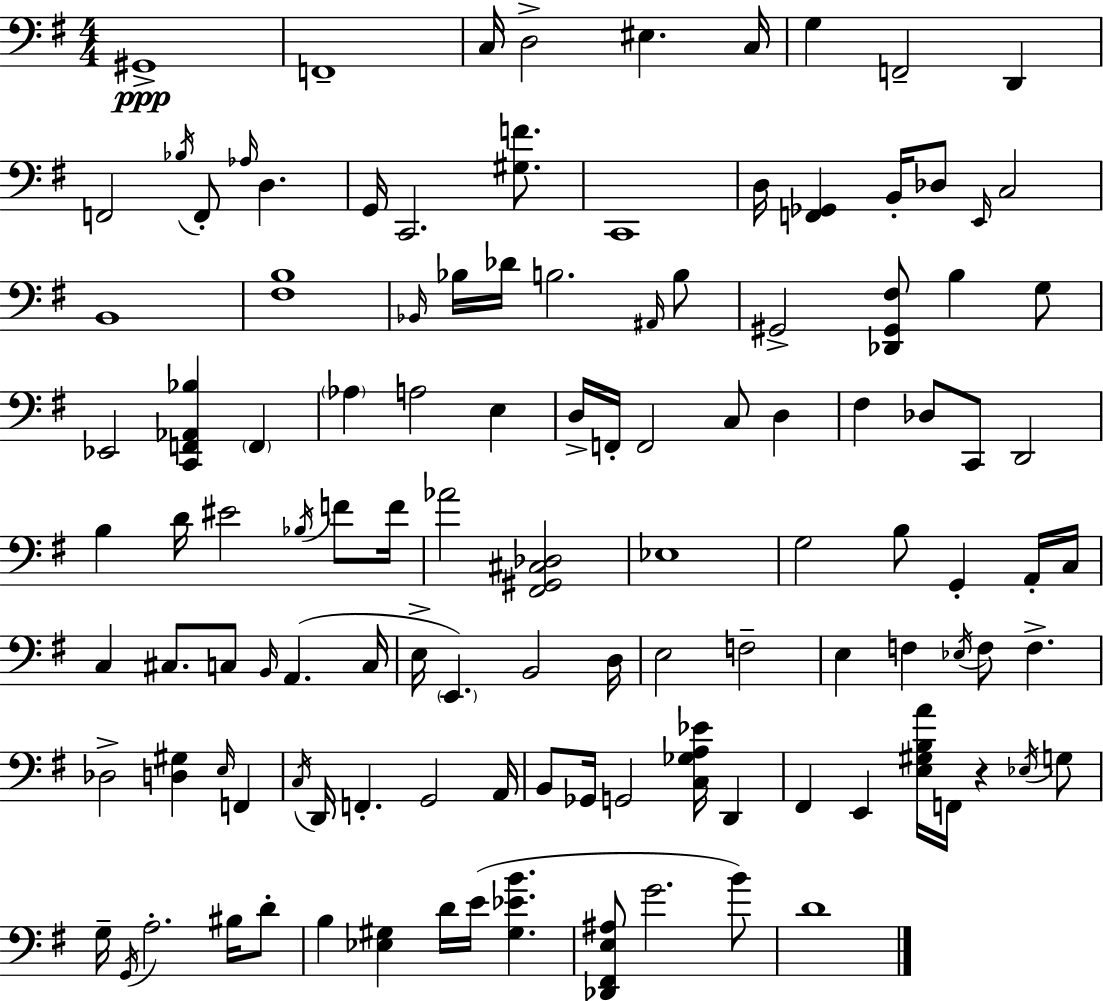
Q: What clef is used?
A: bass